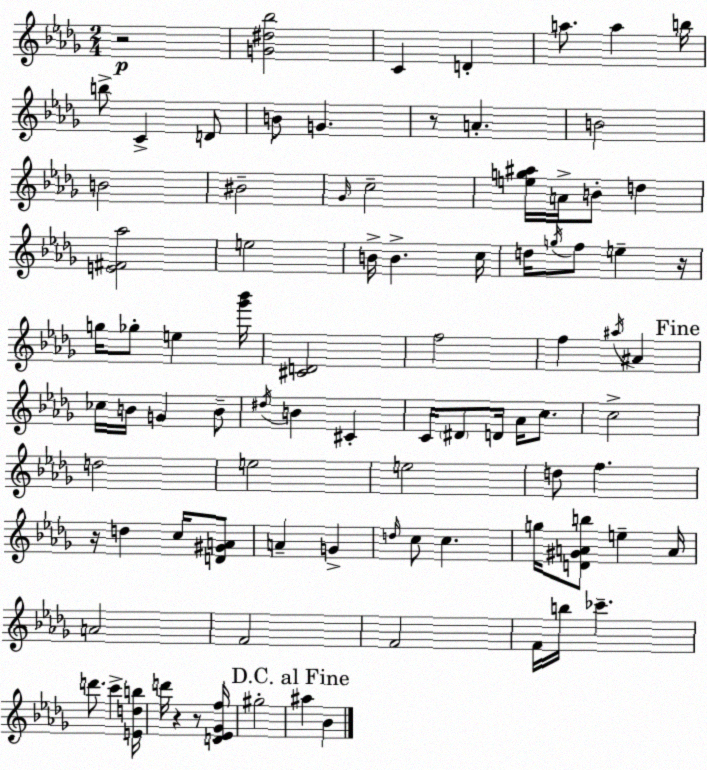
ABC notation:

X:1
T:
M:2/4
L:1/8
K:Bbm
!p!z4 | [=G^db]4 | C2 .=D2 | =a3/2 =a2 =b/2 |
!accent!=b !accent!C2 =D | =B =G3 | z .=A3 | =B4 |
=B4 | !tenuto!^B4 | {G/2} !tenuto!c4 | [=e=g^a]/2 !accent!=A/2 .=B =d2 |
[=E^Fa]4 | =e4 | !accent!=B/2 !accent!=B3 c/2 | =d/2 {/=g/2} f !tenuto!=e2 z/2 |
=g/2 ._g =e2 [_g'b']/2 | [^C=D]4 | f4 | f2 {/^a/2} ^A2 "^Fine"|
_c/2 =B/2 =G2 !tenuto!=B | {/^d/2} =B2 .^C2 | C/2 ^D =D/2 A/2 c3/2 | !accent!c4 |
=d4 | =e4 | =e4 | =d f3 |
z/2 =d2 c/2 [=D^G=A] | !tenuto!=A2 !accent!=G2 | {=d/2} c c3 | =g/2 [=D^G=A=b] !tenuto!=e2 =A/2 |
=A4 | F4 | F4 | F/2 =b/2 !tenuto!_c'3 |
=d'3/2 !accent!c'2 [=E=d=b]/2 | =d'/2 z2 z [=DEGf]/2 | .^g4 | ^a2 B2 "^D.C. al Fine"|]